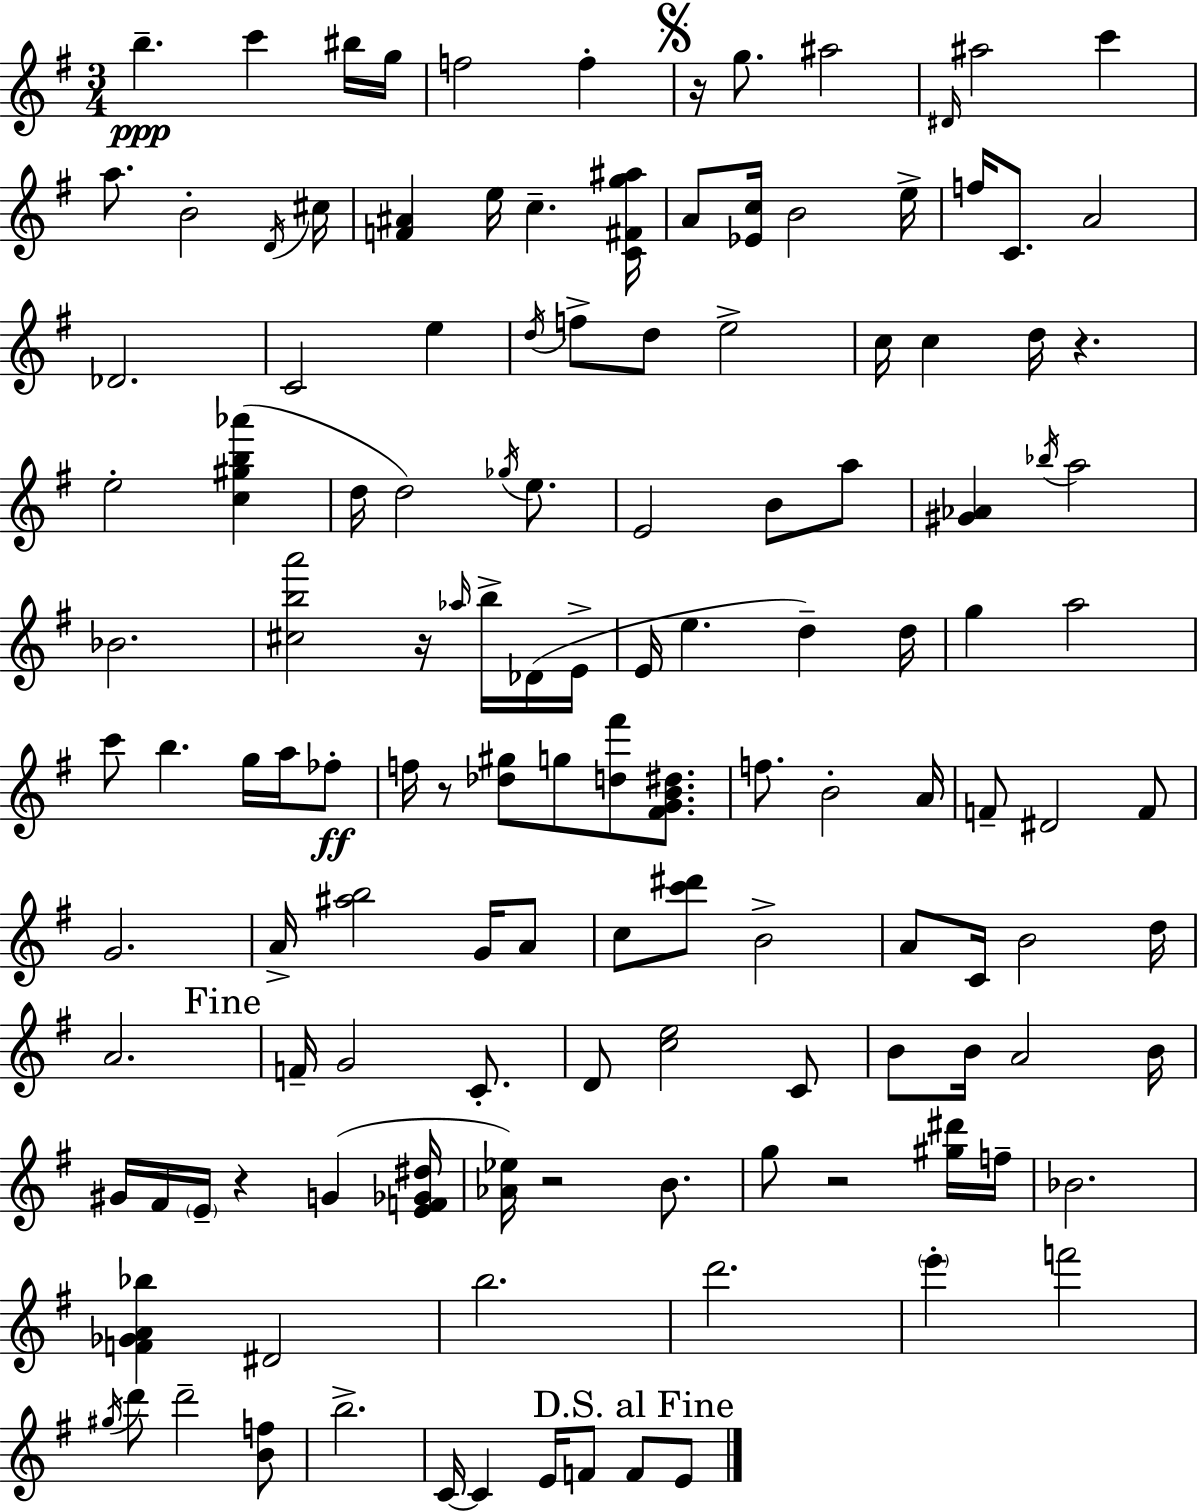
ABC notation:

X:1
T:
M:3/4
L:1/8
K:G
!ppp!!tenuto!b3 c'2 ^b/2 g/2 | =f4 .=f2 !segno!| z/2 g3/2 ^a4 | {^D/2} ^a4 c'2 |
a3/2 .B4 {/D/2} ^c/2 | [=F^A]2 e/2 !tenuto!c3 [C^Fg^a]/2 | A [_Ec]/2 B4 !accent!=e/2 | =f/2 C3/2 A4 |
_D6 | C4 e2 | {/d/2} !accent!=f d !accent!e4 | c/2 c2 d/2 z3 |
.e4 ([c^gb_a']2 | d/2 d4) {/_g/2} e3/2 | E4 B a | [^G_A]2 {/_b/2} =a4 |
_B6 | [^cba']4 z/2 {_a/2} !accent!b/2 (_D/2 !accent!E/2 | E/2 e3 !tenuto!d2) d/2 | g2 a4 |
c' b3 g/2 a/2 !ff!._f | =f/2 z [_d^g] =g [=d^f'] [^F=GB^d]3/2 | =f3/2 .B4 A/2 | !tenuto!=F ^D4 =F |
G6 | !accent!A/2 [^ab]4 G/2 =A | c [c'^d'] !accent!B4 | A C/2 B4 d/2 |
A6 "^Fine"| !tenuto!=F/2 G4 .C3/2 | D [ce]4 C | B B/2 A4 B/2 |
^G/2 F/2 !tenuto!E/2 z2 (=G2 [E=F_G^d]/2 | [_A_e]/2) z4 B3/2 | g z4 [^g^d']/2 !tenuto!=f/2 | _B6 |
[=F_GA_b]2 ^D4 | b6 | d'6 | .e'2 =f'4 |
{/^g/2} d' !tenuto!d'4 [B=f] | !accent!b6 | C/2- C2 E/2 =F =F E "^D.S. al Fine"|]